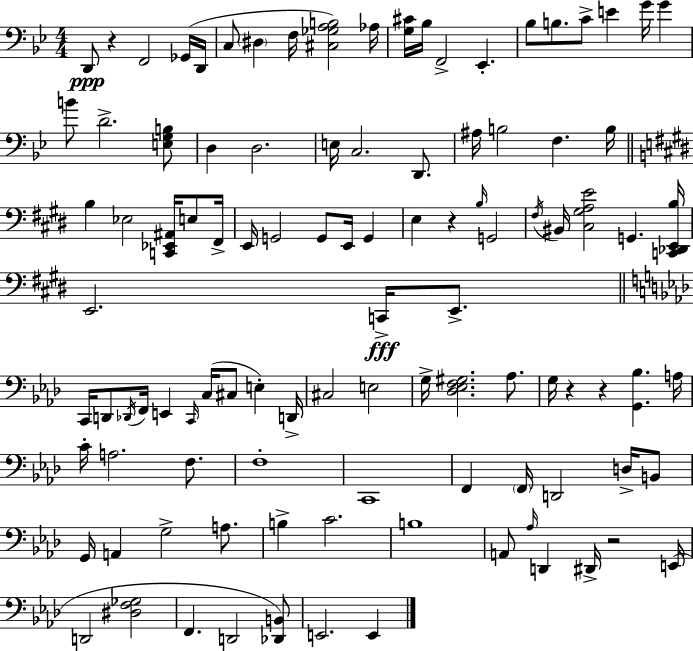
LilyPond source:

{
  \clef bass
  \numericTimeSignature
  \time 4/4
  \key g \minor
  d,8\ppp r4 f,2 ges,16( d,16 | c8 \parenthesize dis4 f16 <cis ges a b>2) aes16 | <g cis'>16 bes16 f,2-> ees,4.-. | bes8 b8. c'8-> e'4 g'16 g'4 | \break b'8 d'2.-> <e g b>8 | d4 d2. | e16 c2. d,8. | ais16 b2 f4. b16 | \break \bar "||" \break \key e \major b4 ees2 <c, ees, ais,>16 e8 fis,16-> | e,16 g,2 g,8 e,16 g,4 | e4 r4 \grace { b16 } g,2 | \acciaccatura { fis16 } bis,16 <cis gis a e'>2 g,4. <c, des, e, b>16 | \break e,2. c,16->\fff e,8.-> | \bar "||" \break \key f \minor c,16 d,8 \acciaccatura { des,16 } f,16 e,4 \grace { c,16 }( c16 cis8 e4-.) d,16-> | cis2 e2 | g16-> <des ees f gis>2. aes8. | g16 r4 r4 <g, bes>4. a16 | \break c'16-. a2. f8. | f1-. | c,1 | f,4 \parenthesize f,16 d,2 d16-> b,8 | \break g,16 a,4 g2-> a8. | b4-> c'2. | b1 | a,8 \grace { aes16 } d,4 dis,16-> r2 e,16( | \break d,2 <dis f ges>2 | f,4. d,2 <des, b,>8) | e,2. e,4 | \bar "|."
}